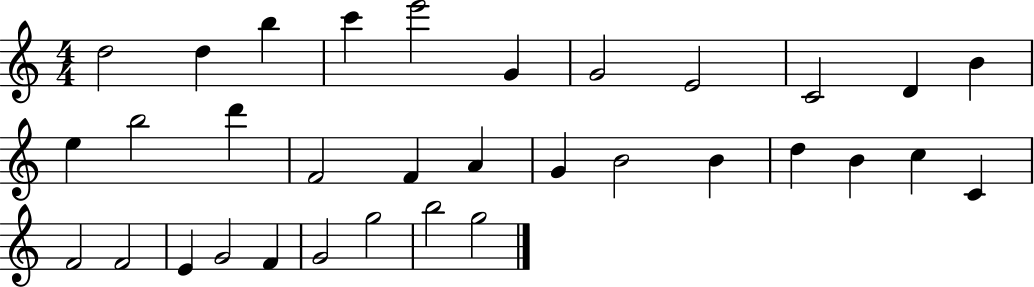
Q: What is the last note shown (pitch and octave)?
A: G5